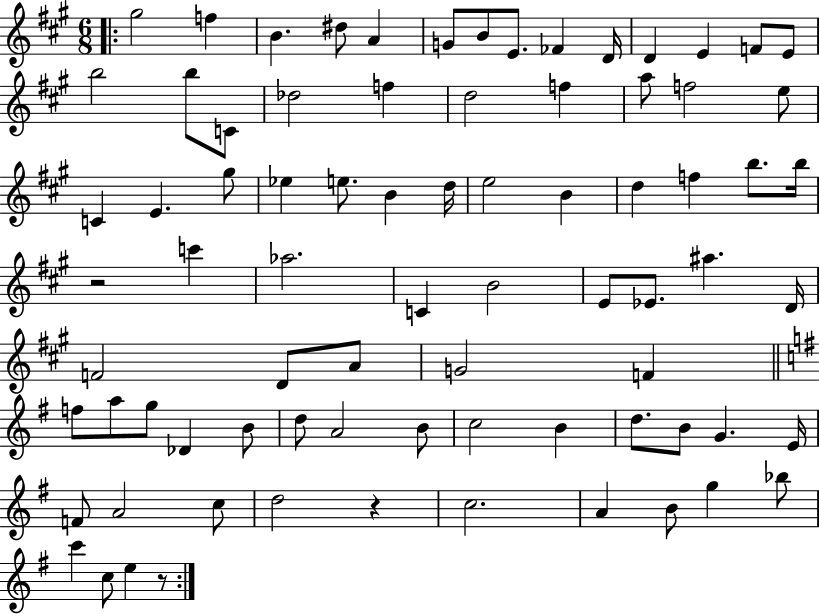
G#5/h F5/q B4/q. D#5/e A4/q G4/e B4/e E4/e. Fb4/q D4/s D4/q E4/q F4/e E4/e B5/h B5/e C4/e Db5/h F5/q D5/h F5/q A5/e F5/h E5/e C4/q E4/q. G#5/e Eb5/q E5/e. B4/q D5/s E5/h B4/q D5/q F5/q B5/e. B5/s R/h C6/q Ab5/h. C4/q B4/h E4/e Eb4/e. A#5/q. D4/s F4/h D4/e A4/e G4/h F4/q F5/e A5/e G5/e Db4/q B4/e D5/e A4/h B4/e C5/h B4/q D5/e. B4/e G4/q. E4/s F4/e A4/h C5/e D5/h R/q C5/h. A4/q B4/e G5/q Bb5/e C6/q C5/e E5/q R/e